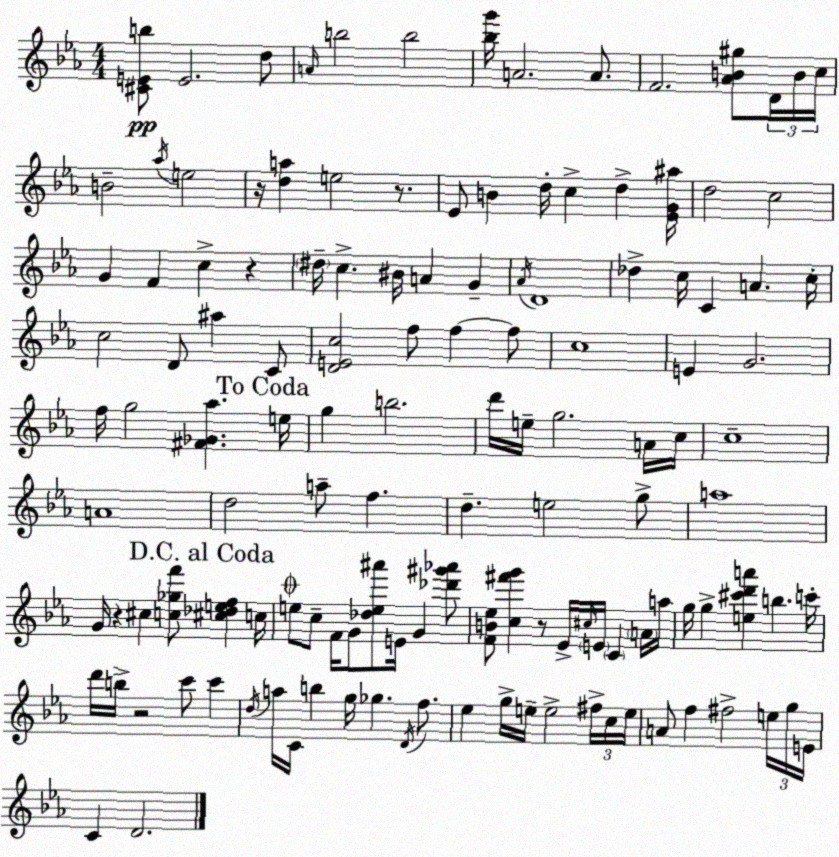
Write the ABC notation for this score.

X:1
T:
M:4/4
L:1/8
K:Eb
!pp![^C=E=b] =E6 d | {=A/2} =b4 =b4 | [bg']/2 =A6 =A3/2 | F6 [A=B^g] (3D/2 =B/2 c/2 |
!tenuto!=B4 {/a/2} =e4 | z/2 [d=a]2 =e4 z3/2 | E =B2 .d/2 !accent!c2 !accent!d2 [EG^a]/2 | d4 c4 |
G2 F2 !accent!c2 z2 | !tenuto!^d/2 !accent!c3 ^B/2 =A2 !tenuto!G2 | {/A/2} D8 | !accent!_d2 c/2 C2 =A3 .c/2 |
c4 D ^a2 C | [D=Ec]4 f f2- f | c8 | =E2 G6 |
f/2 g4 [^F_Ga]3 =e/2 "^To Coda"| g2 =b6 | d'/2 !tenuto!=e/2 g6 =A/2 c/2 | !tenuto!c8 |
=A8 | d4 !tenuto!=a f3 | !tenuto!d3 =e4 !accent!g | =a8 |
G/2 z2 ^c2 [=c_gf'] [^c_d=ef]2 =c/2 "^D.C. al Coda"| !coda!=e !tenuto!c F/2 G [_d=e^a'] =E/2 G2 [_d'^g'_a'] | [F=Be] [c^f'g']2 z !accent!E/2 {^c/2} =E/2 =C2 =A/2 =a/2 | g/2 !accent!g2 [=e^c'd'=a']2 =b3 .=c'/2 |
d'/2 !accent!=b/2 z4 c' c'2 | {/d/2} =a/2 C/2 =b2 g/2 _g3 {/D/2} f3/2 | e2 !accent!g/2 !tenuto!=e/2 !accent!=e4 (3!accent!^f/2 c/2 =e/2 | =A f2 !accent!^f4 (3=e/2 g/2 =E/2 |
C2 D6 |]